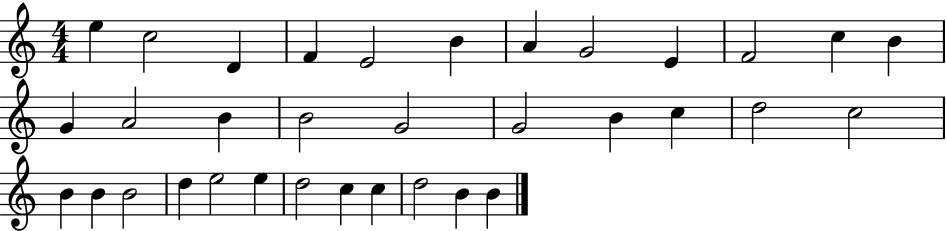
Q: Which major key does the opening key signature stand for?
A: C major